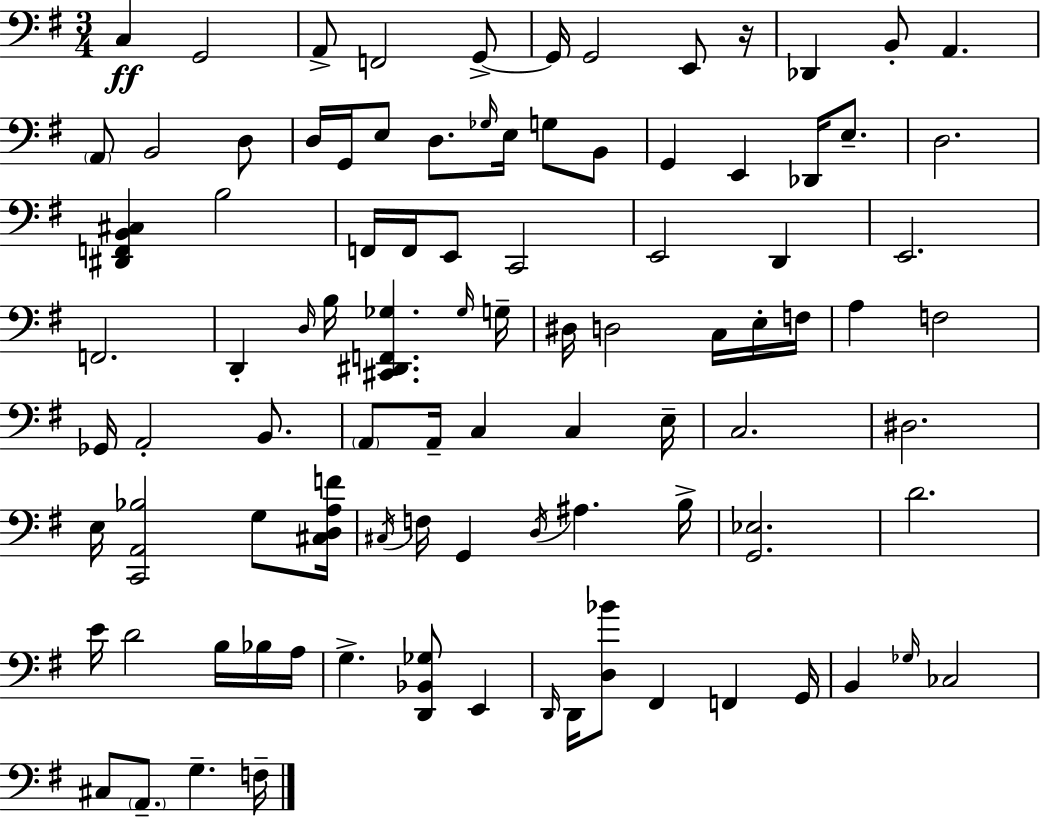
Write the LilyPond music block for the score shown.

{
  \clef bass
  \numericTimeSignature
  \time 3/4
  \key g \major
  c4\ff g,2 | a,8-> f,2 g,8->~ | g,16 g,2 e,8 r16 | des,4 b,8-. a,4. | \break \parenthesize a,8 b,2 d8 | d16 g,16 e8 d8. \grace { ges16 } e16 g8 b,8 | g,4 e,4 des,16 e8.-- | d2. | \break <dis, f, b, cis>4 b2 | f,16 f,16 e,8 c,2 | e,2 d,4 | e,2. | \break f,2. | d,4-. \grace { d16 } b16 <cis, dis, f, ges>4. \grace { ges16 } g16-- | dis16 d2 c16 e16-. f16 | a4 f2 | \break ges,16 a,2-. b,8. | \parenthesize a,8 a,16-- c4 c4 e16-- | c2. | dis2. | \break e16 <c, a, bes>2 g8 <cis d a f'>16 | \acciaccatura { cis16 } f16 g,4 \acciaccatura { d16 } ais4. b16-> | <g, ees>2. | d'2. | \break e'16 d'2 b16 bes16 a16 | g4.-> <d, bes, ges>8 e,4 | \grace { d,16 } d,16 <d bes'>8 fis,4 f,4 g,16 | b,4 \grace { ges16 } ces2 | \break cis8 \parenthesize a,8.-- g4.-- f16-- | \bar "|."
}